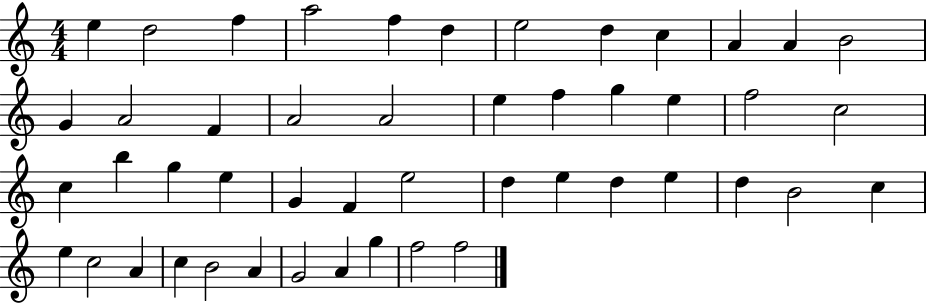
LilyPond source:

{
  \clef treble
  \numericTimeSignature
  \time 4/4
  \key c \major
  e''4 d''2 f''4 | a''2 f''4 d''4 | e''2 d''4 c''4 | a'4 a'4 b'2 | \break g'4 a'2 f'4 | a'2 a'2 | e''4 f''4 g''4 e''4 | f''2 c''2 | \break c''4 b''4 g''4 e''4 | g'4 f'4 e''2 | d''4 e''4 d''4 e''4 | d''4 b'2 c''4 | \break e''4 c''2 a'4 | c''4 b'2 a'4 | g'2 a'4 g''4 | f''2 f''2 | \break \bar "|."
}